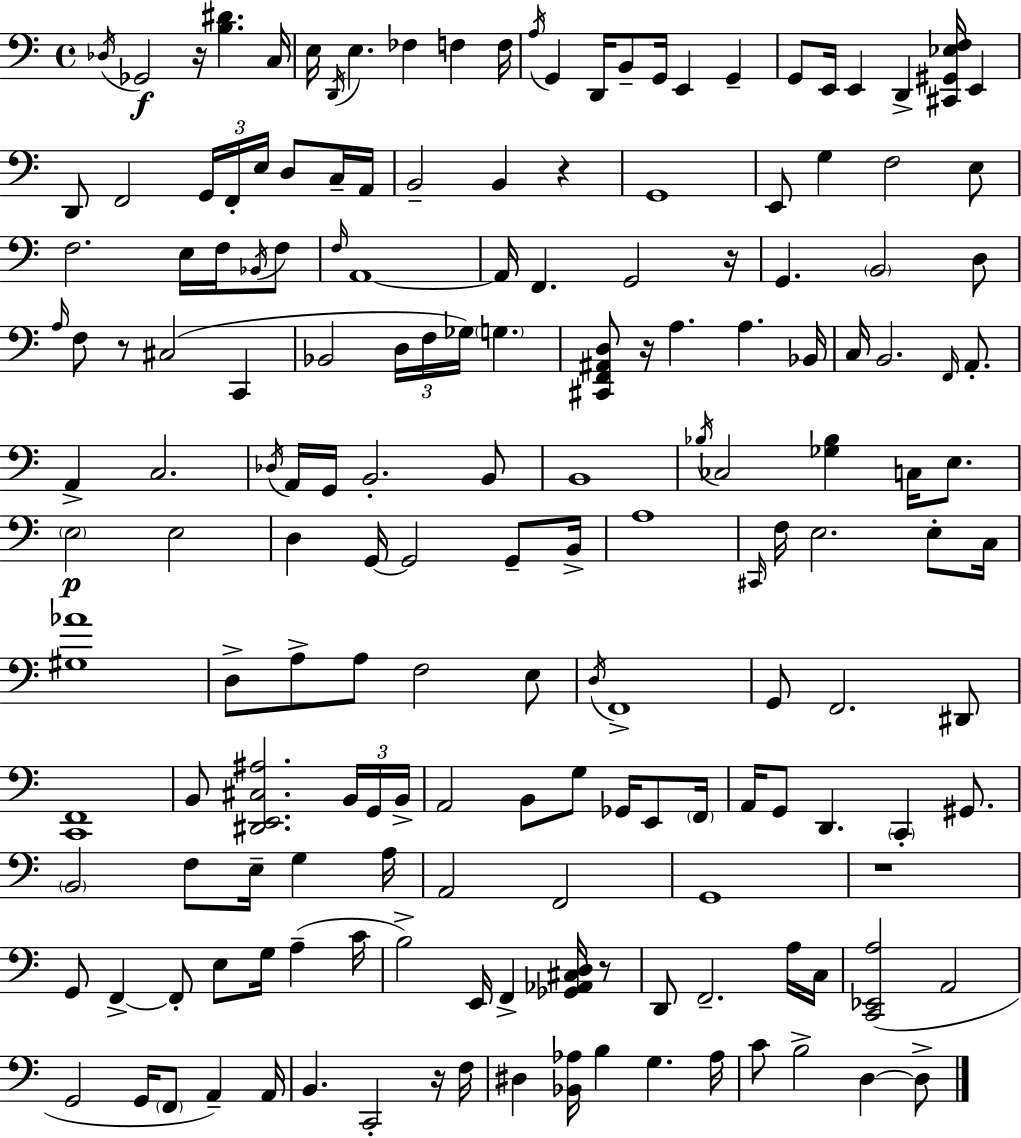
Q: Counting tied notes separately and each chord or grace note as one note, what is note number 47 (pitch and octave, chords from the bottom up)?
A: F2